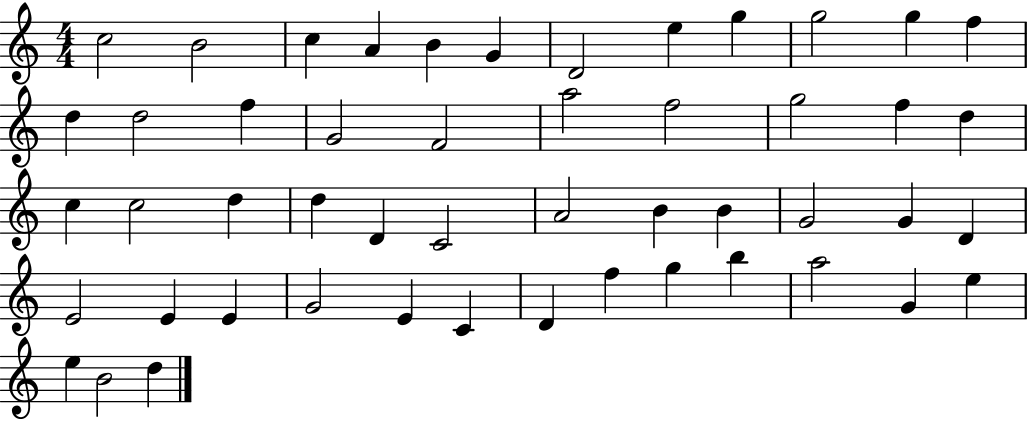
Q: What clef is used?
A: treble